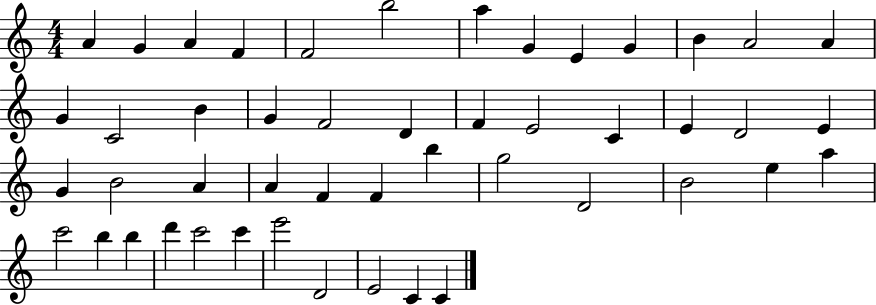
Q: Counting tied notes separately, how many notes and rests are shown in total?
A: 48